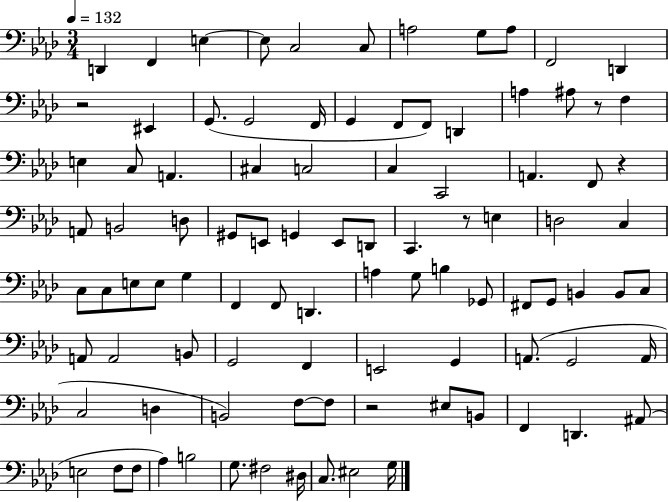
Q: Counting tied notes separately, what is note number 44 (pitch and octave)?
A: C3